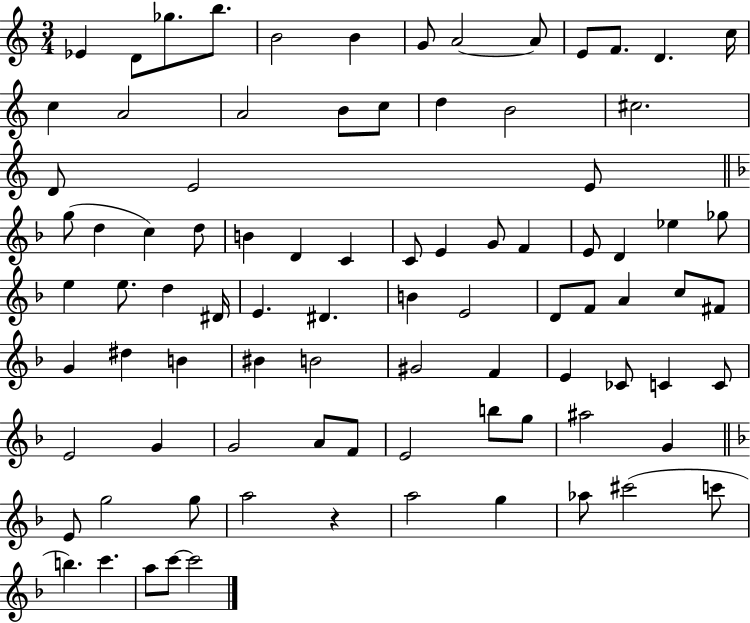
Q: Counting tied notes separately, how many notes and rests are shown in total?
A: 88